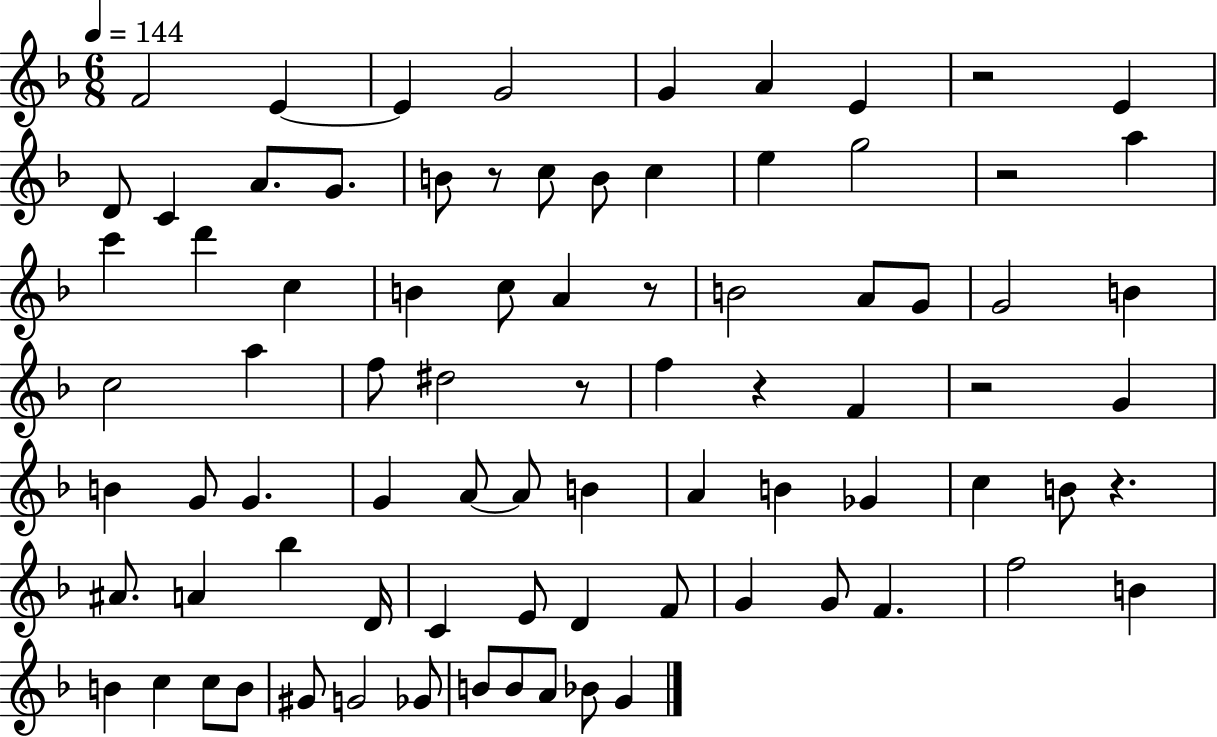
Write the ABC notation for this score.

X:1
T:
M:6/8
L:1/8
Q:1/4=144
K:F
F4 E2- | E2 G4 | G2 A2 E2 | z4 E2 |
D C2 A3/2 G3/2 | =B z c =B c2 | e2 g4 | z4 a2 |
c'2 d'2 c2 | =B2 c A2 z | =B4 A G | G4 =B2 |
c4 a2 | f ^d4 z | f2 z2 F2 | z4 G2 |
=B2 G G3 | G2 A- A =B2 | A2 =B2 _G2 | c2 =B z3 |
^A3/2 =A2 b2 D/2 | C2 E D2 F | G2 G F3 | f4 =B2 |
=B2 c2 c =B | ^G =G4 _G | =B =B A _B G2 |]